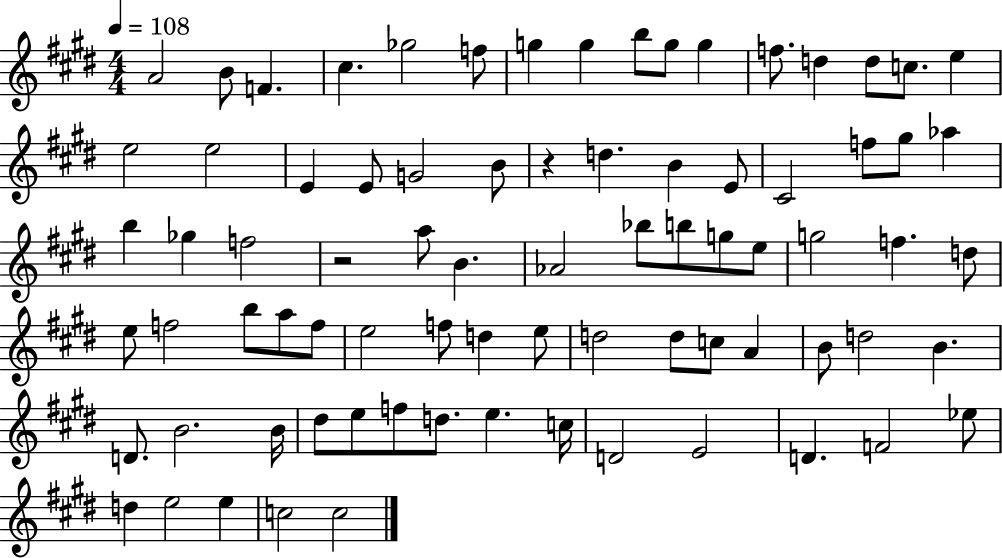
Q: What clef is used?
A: treble